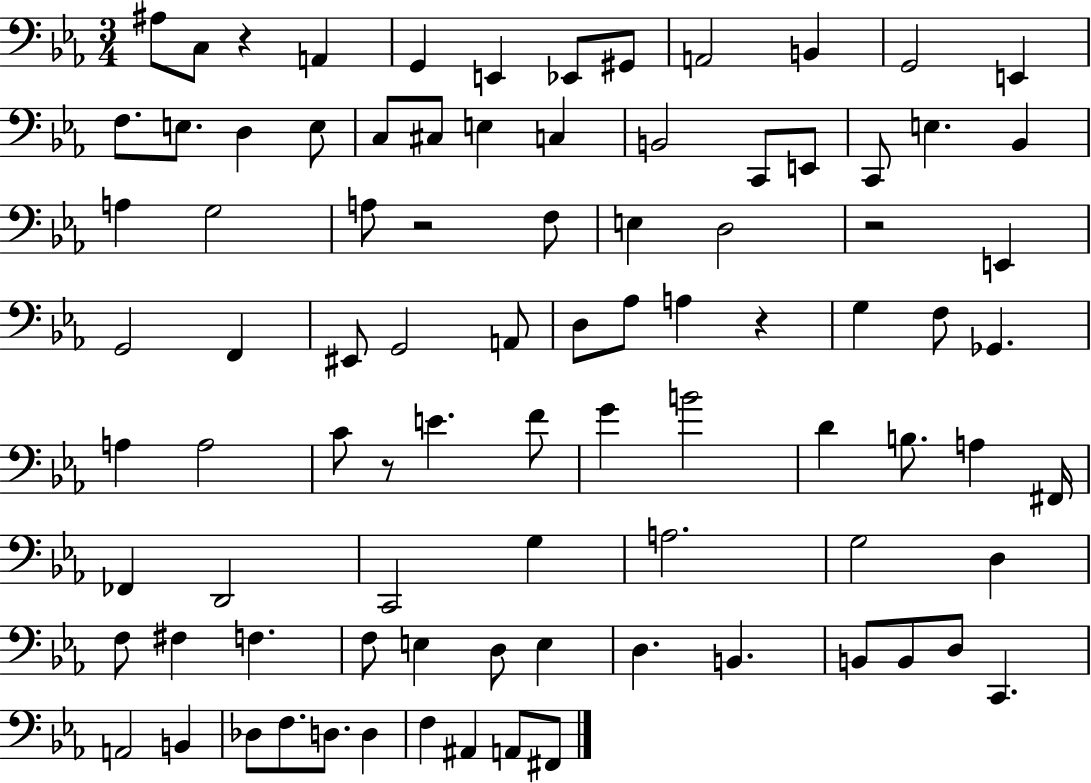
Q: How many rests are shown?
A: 5